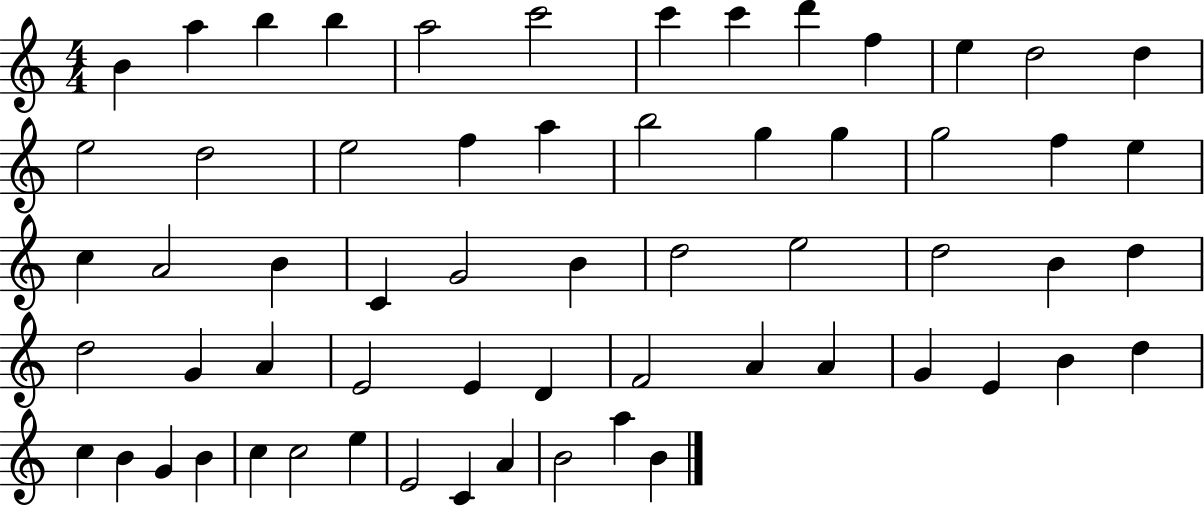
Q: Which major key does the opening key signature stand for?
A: C major